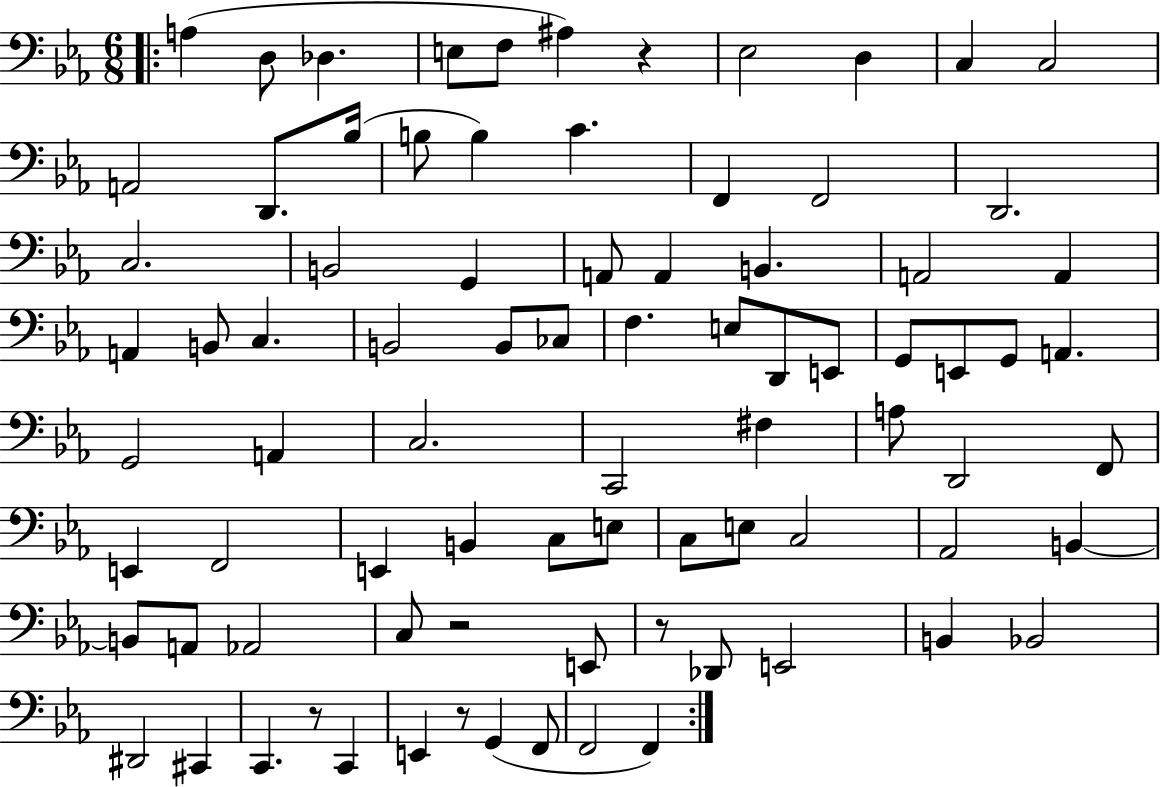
{
  \clef bass
  \numericTimeSignature
  \time 6/8
  \key ees \major
  \repeat volta 2 { \bar ".|:" a4( d8 des4. | e8 f8 ais4) r4 | ees2 d4 | c4 c2 | \break a,2 d,8. bes16( | b8 b4) c'4. | f,4 f,2 | d,2. | \break c2. | b,2 g,4 | a,8 a,4 b,4. | a,2 a,4 | \break a,4 b,8 c4. | b,2 b,8 ces8 | f4. e8 d,8 e,8 | g,8 e,8 g,8 a,4. | \break g,2 a,4 | c2. | c,2 fis4 | a8 d,2 f,8 | \break e,4 f,2 | e,4 b,4 c8 e8 | c8 e8 c2 | aes,2 b,4~ | \break b,8 a,8 aes,2 | c8 r2 e,8 | r8 des,8 e,2 | b,4 bes,2 | \break dis,2 cis,4 | c,4. r8 c,4 | e,4 r8 g,4( f,8 | f,2 f,4) | \break }
}